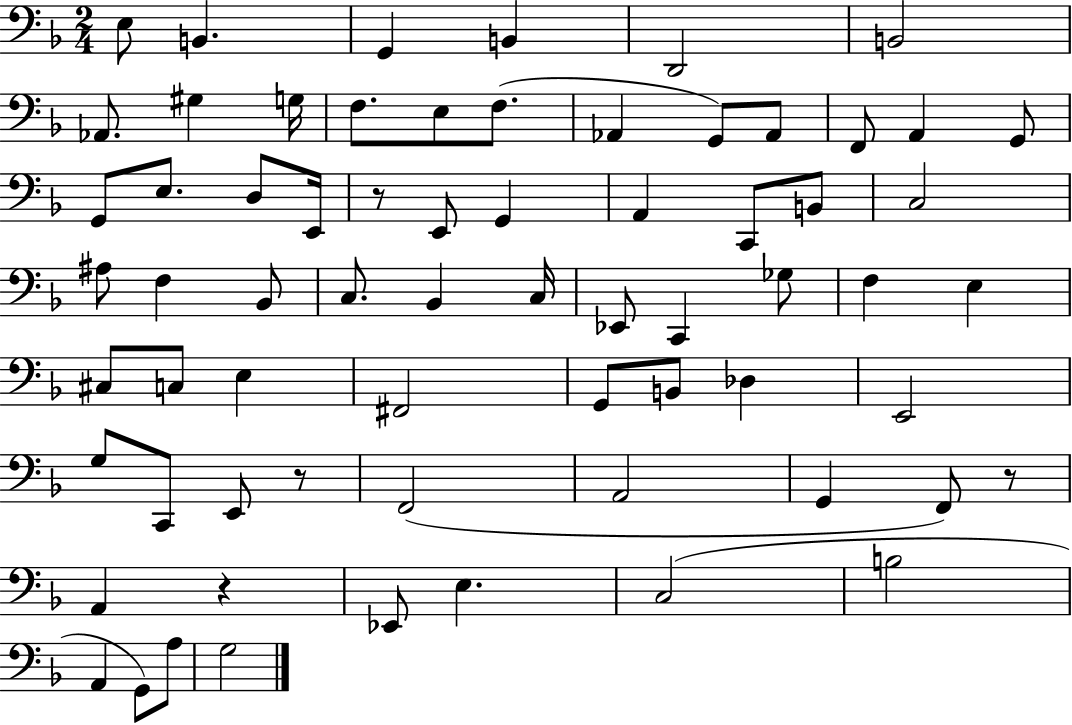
X:1
T:
M:2/4
L:1/8
K:F clef=bass
E, =B,,3 | G,,2 =B,,2 | D,,4 | =B,,4 |
_A,,3/2 ^G,2 =G,/2 | F,3/2 E, (F,3/2 | _A,,2 G,,) _A,, | F,, A,,2 G,, |
G,, E,3/2 D, E,,/2 | z E,, G,,2 | A,,2 C,, =B,, | C,4 |
^A, F,2 B,, | C,3/2 B,,2 C,/2 | _E,, C,,2 _G, | F,2 E,2 |
^C, =C, E,2 | ^F,,4 | G,, =B,, _D,2 | E,,4 |
G, C,, E,, z | (F,,4 | A,,4 | G,,2 F,,) z |
A,,2 z2 | _E,, =E,3 | (C,4 | =B,4 |
A,,2 G,,) A, | G,4 |]